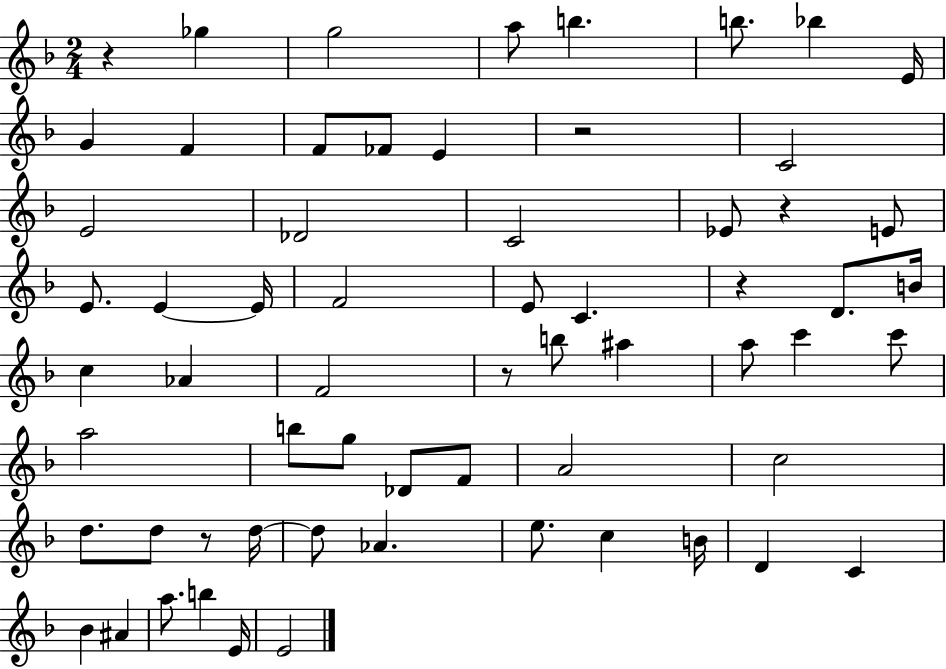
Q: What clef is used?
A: treble